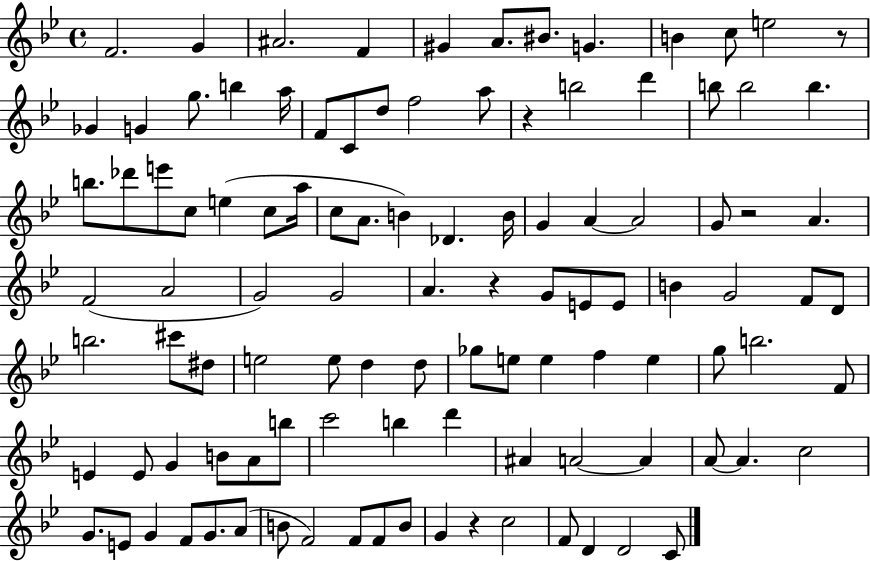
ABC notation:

X:1
T:
M:C
L:1/8
K:Bb
F6 G2 | ^A6 F2 | ^G2 A3/2 ^B3/2 =G3 | =B2 c =e4 z |
_G2 =G2 =g3/2 =b2 a/2 | F C d f4 a | z2 =b4 d'2 | =b =b4 =b3 |
=b3/2 _d' =e' c (=e2 c a/2 | c A3/2 =B2) _D3 =B/2 | G2 A2- A4 | G z4 A3 |
(F4 A4 | G4) G4 | A3 z2 G =E =E | =B2 G4 F D |
=b6 ^c' ^d | =e4 =e d2 d | _g =e =e2 f2 =e2 | g =b6 F |
=E2 =E G2 =B A =b | c'4 =b2 d'2 | ^A2 =A4- =A2 | A- A3 c4 |
G3/2 =E G2 F G3/2 (A | =B F4) F F =B | G2 z2 c4 | F D2 D4 C |]